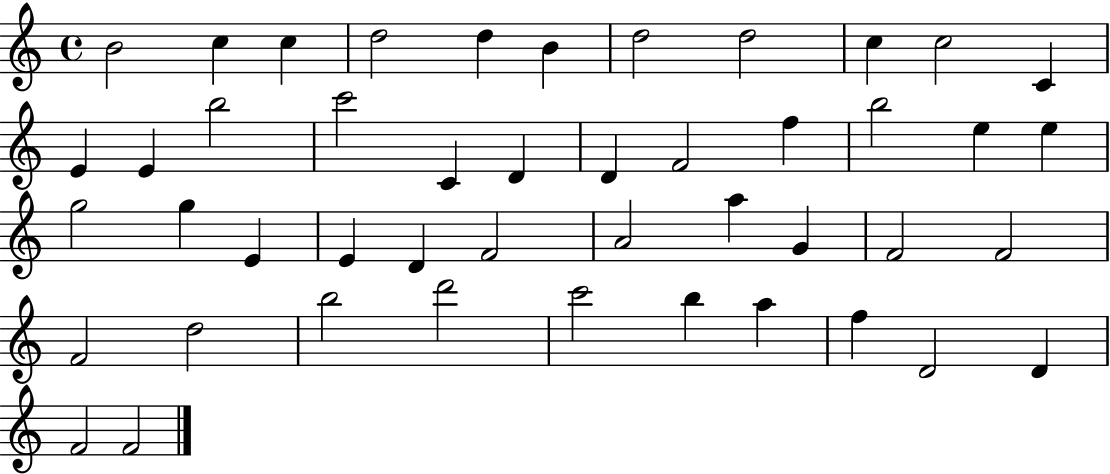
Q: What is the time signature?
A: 4/4